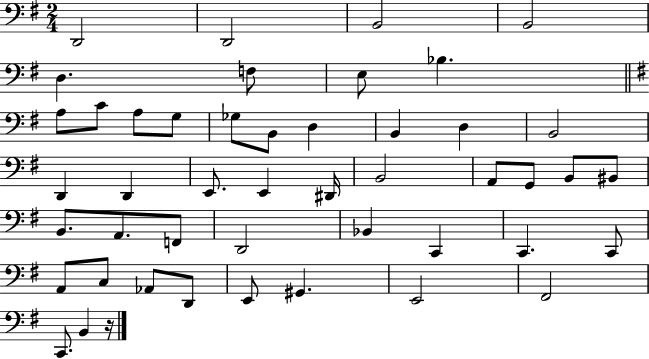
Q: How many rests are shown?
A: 1